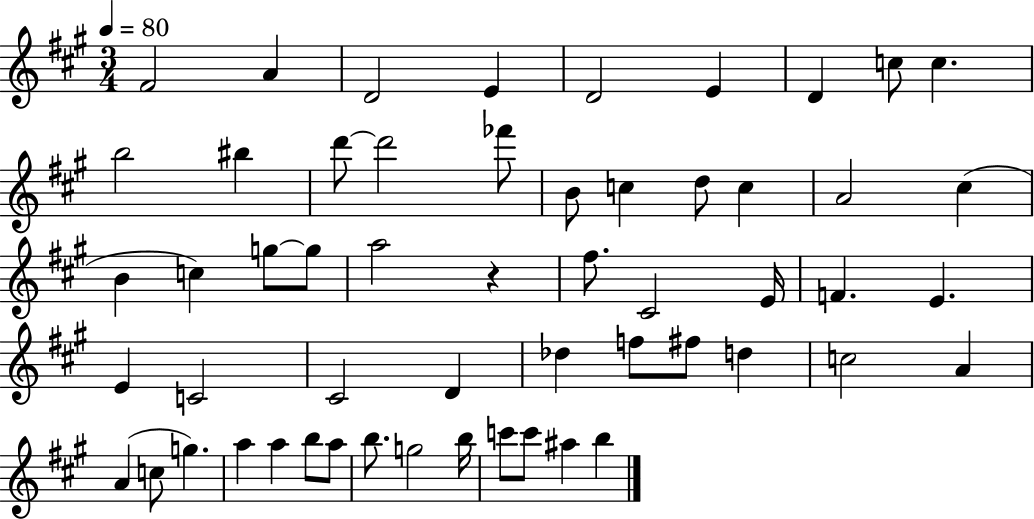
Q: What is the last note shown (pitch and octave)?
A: B5